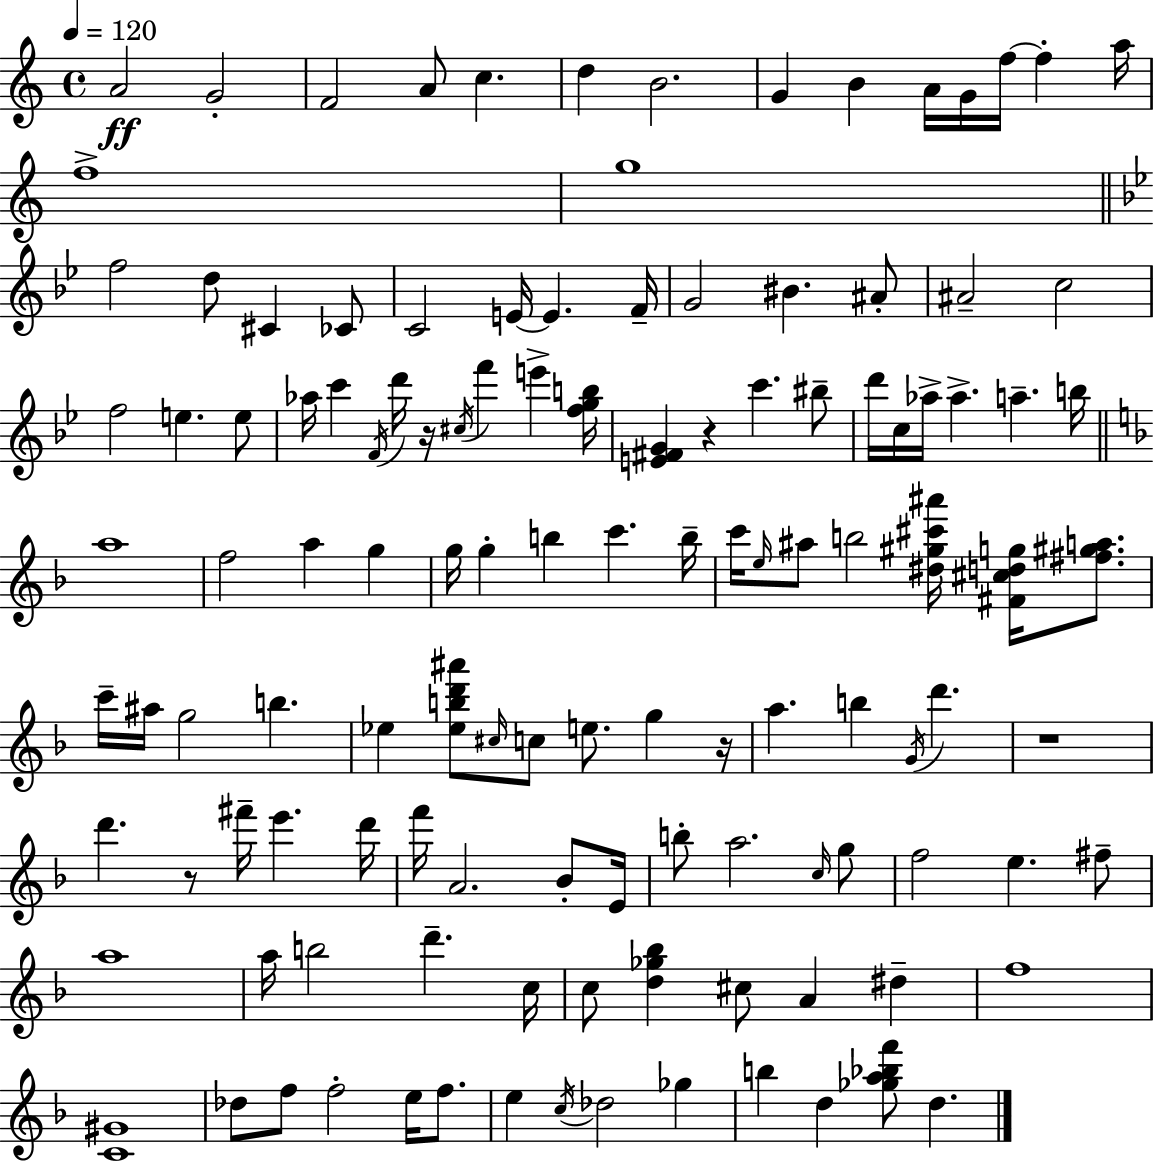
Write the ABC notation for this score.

X:1
T:
M:C
L:1/8
Q:1/4=120
K:C
!ff!A4 .G4 | F4 A c3 | d2 B6 | G2 B2 A/2 G/2 f/2- .f2 a/2 |
!accent!f8 | g8 ||
K:Bb
f4 d ^C2 _C | C4 =E/2- =E3 !tenuto!F/2 | G4 ^B3 .^A | !tenuto!^A4 c4 |
f4 =e3 =e | _a/2 c'2 {/F/2} d'/2 z/2 {/^c/2} f'2 !accent!=e'2 [fg=b]/2 | [=E^FG]2 z2 c'3 !tenuto!^b | d'/2 c/2 !accent!_a/2 !accent!_a3 !tenuto!=a3 =b/2 ||
K:F
a8 | f4 a2 g2 | g/2 .g2 =b2 c'3 !tenuto!=b/2 | c'/2 {e/2} ^a =b4 [^d^g^c'^a']/2 [^F^c=d=g]/2 [^f^g=a]3/2 |
!tenuto!c'/2 ^a/2 g4 =b3 | _e2 [_e=bd'^a'] {^c/2} =c =e3/2 g2 z/2 | a3 =b2 {/G/2} d'3 | z8 |
d'3 z !tenuto!^f'/2 e'3 d'/2 | f'/2 A6 .B E/2 | .=b a6 {c/2} g | f4 e3 !tenuto!^f |
a8 | a/2 =b4 !tenuto!d'3 c/2 | c [d_gb]2 ^c A2 !tenuto!^d2 | f8 |
[C^G]8 | _d f .f4 e/2 f3/2 | e2 {/c/2} _d4 _g2 | =b2 d2 [_ga_bf'] d3 |]